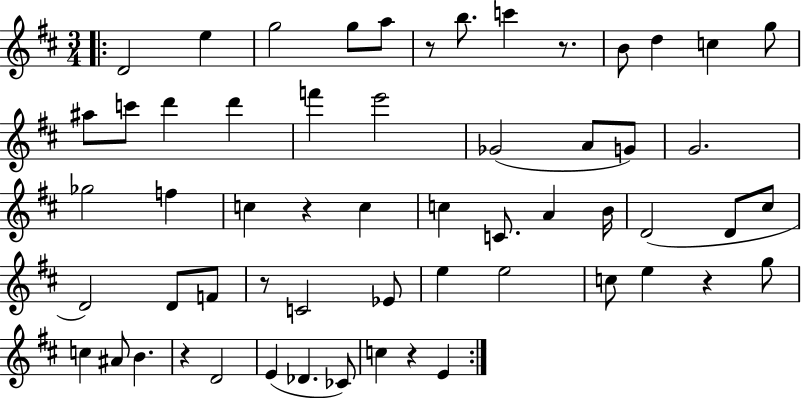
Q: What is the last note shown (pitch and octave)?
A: E4